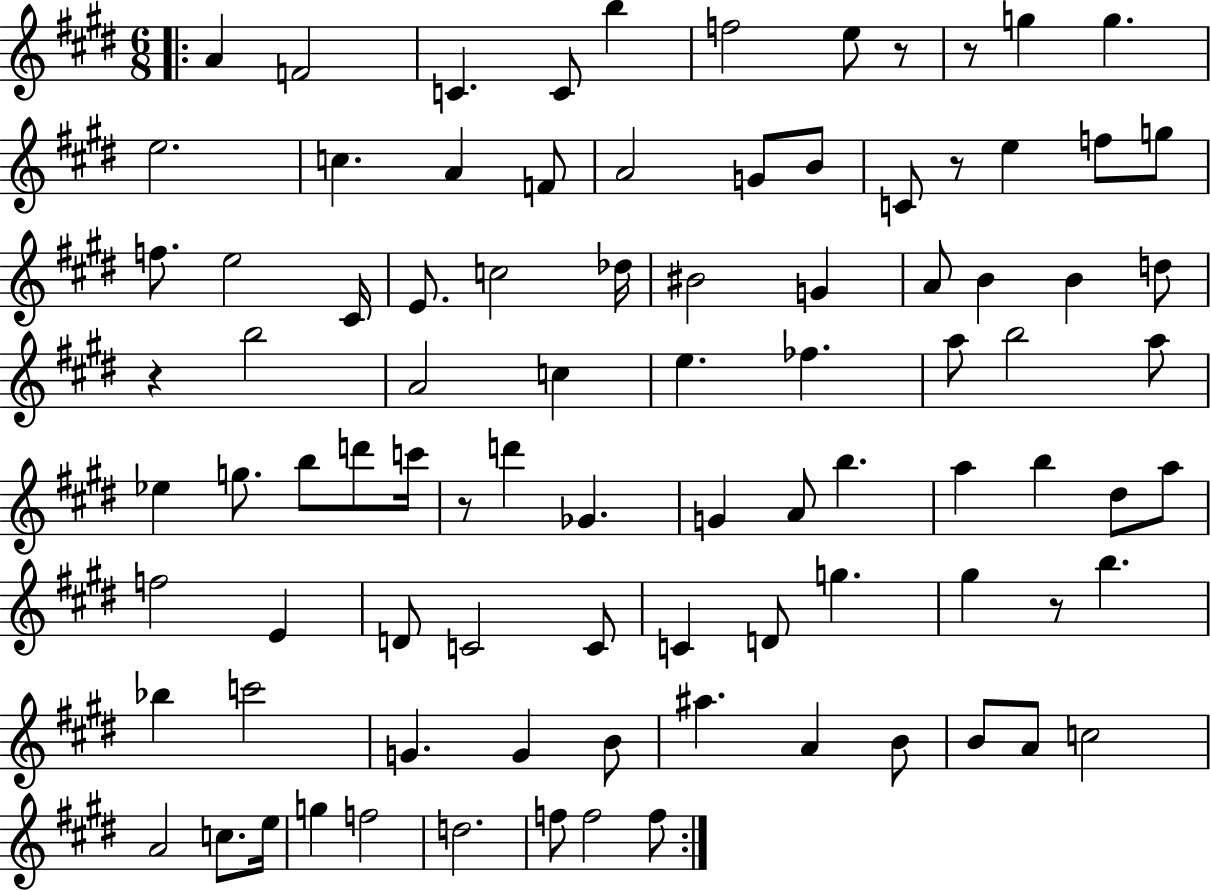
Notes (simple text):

A4/q F4/h C4/q. C4/e B5/q F5/h E5/e R/e R/e G5/q G5/q. E5/h. C5/q. A4/q F4/e A4/h G4/e B4/e C4/e R/e E5/q F5/e G5/e F5/e. E5/h C#4/s E4/e. C5/h Db5/s B#4/h G4/q A4/e B4/q B4/q D5/e R/q B5/h A4/h C5/q E5/q. Fb5/q. A5/e B5/h A5/e Eb5/q G5/e. B5/e D6/e C6/s R/e D6/q Gb4/q. G4/q A4/e B5/q. A5/q B5/q D#5/e A5/e F5/h E4/q D4/e C4/h C4/e C4/q D4/e G5/q. G#5/q R/e B5/q. Bb5/q C6/h G4/q. G4/q B4/e A#5/q. A4/q B4/e B4/e A4/e C5/h A4/h C5/e. E5/s G5/q F5/h D5/h. F5/e F5/h F5/e